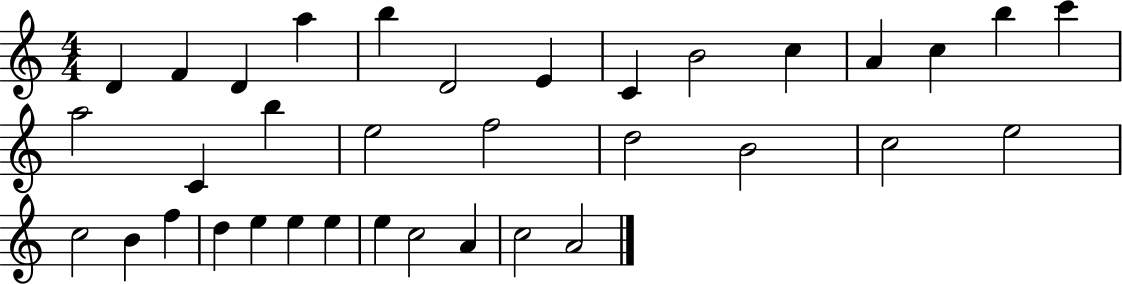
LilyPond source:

{
  \clef treble
  \numericTimeSignature
  \time 4/4
  \key c \major
  d'4 f'4 d'4 a''4 | b''4 d'2 e'4 | c'4 b'2 c''4 | a'4 c''4 b''4 c'''4 | \break a''2 c'4 b''4 | e''2 f''2 | d''2 b'2 | c''2 e''2 | \break c''2 b'4 f''4 | d''4 e''4 e''4 e''4 | e''4 c''2 a'4 | c''2 a'2 | \break \bar "|."
}